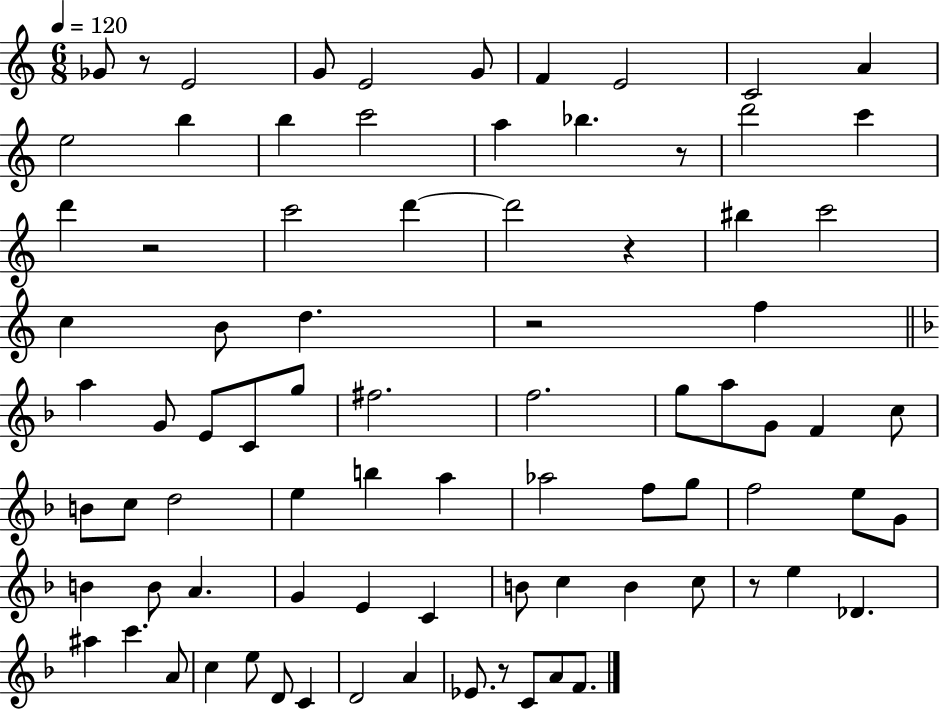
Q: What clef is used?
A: treble